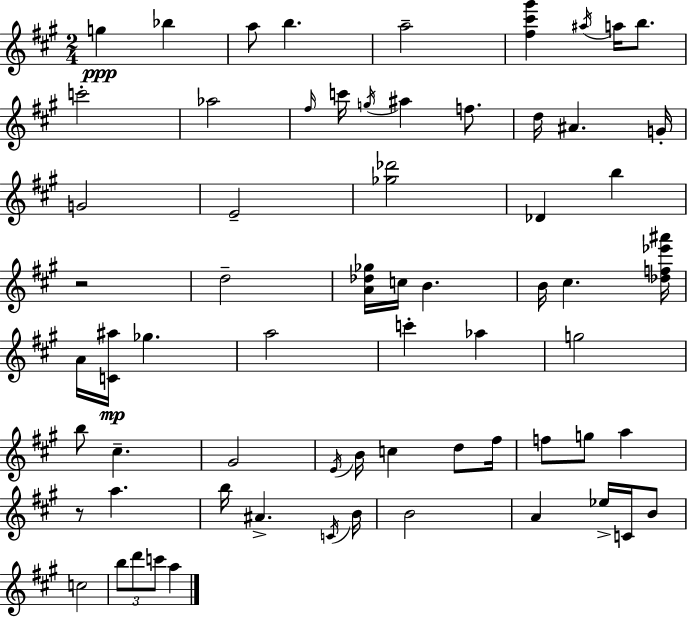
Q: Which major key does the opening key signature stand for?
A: A major